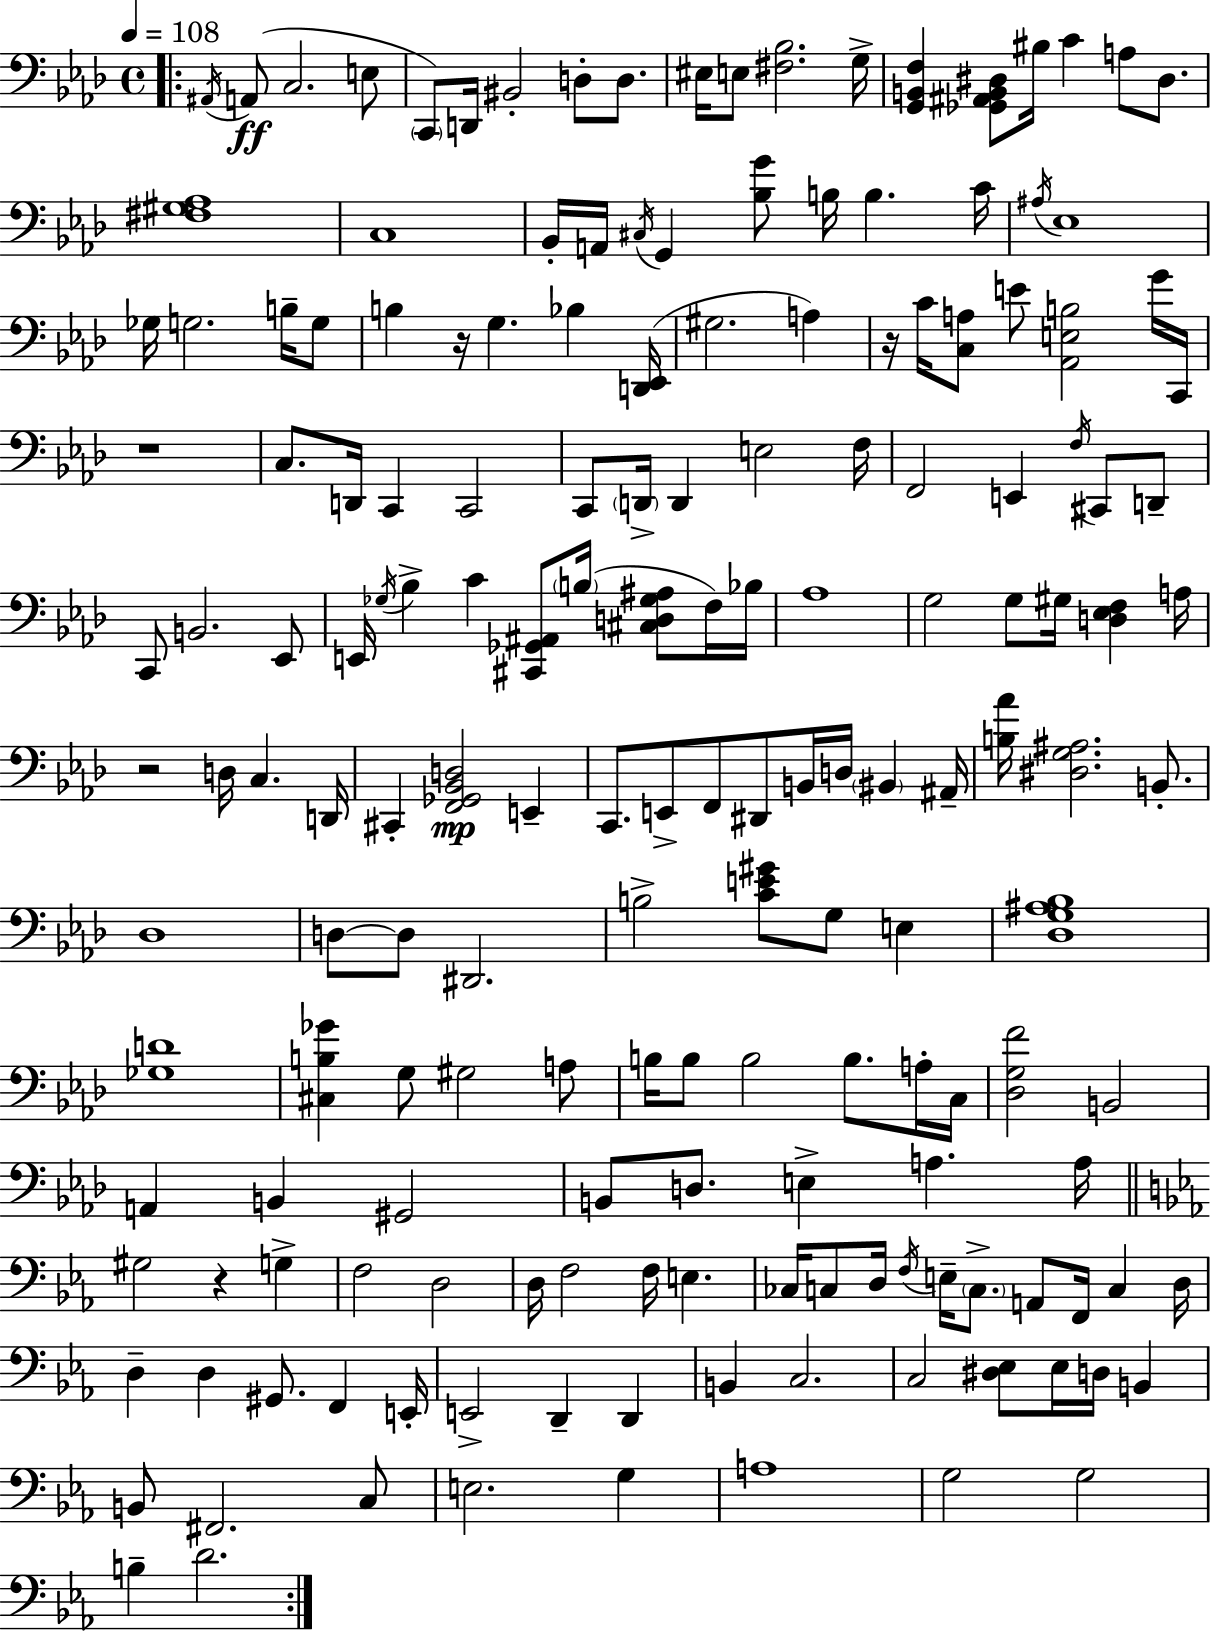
X:1
T:
M:C
L:1/8
Q:1/4=108
K:Ab clef=bass
|: {/^A,,/2} (!ff!=A,, C,6 =E, | C,,) =D,,/2 .^B,,4 .=D, =D,3/2 | ^E,/2 =E, [^F,B,]6 !accent!G,/2 | [G,,=B,,F,]2 [_G,,^A,,=B,,^D,] ^B,/2 C2 =A, ^D,3/2 |
[^F,^G,A,]8 | C,8 | .B,,/2 =A,,/2 {/^C,/2} G,,2 [B,G] =B,/2 =B,3 =C/2 | {/^A,/2} E,8 |
_G,/2 =G,6 !tenuto!=B,/2 =G, | =B,2 z/2 G,3 _B,2 ([=D,,E,,]/2 | ^G,6 =A,2) | z/2 C/2 [C,=A,] =E [_A,,=E,=B,]4 G/2 C,,/2 |
z8 | C,3/2 =D,,/2 C,,2 C,,4 | C,, !accent!=D,,/2 =D,,2 =E,4 F,/2 | F,,4 =E,,2 {/F,/2} ^C,, !tenuto!=D,, |
C,, =B,,6 E,, | =E,,/2 {/_G,/2} !accent!B,2 C2 [^C,,_G,,^A,,] (=B,/2 [^C,=D,_G,^A,] F,/2) _B,/2 | A,8 | G,4 G, ^G,/2 [=D,E,F,]2 =A,/2 |
z4 =D,/2 C,3 =D,,/2 | .^C,,2 !mp![F,,_G,,B,,=D,]4 !tenuto!=E,,2 | C,,3/2 !accent!=E,, F,, ^D,, =B,,/2 =D,/2 ^B,,2 !tenuto!^A,,/2 | [=B,A]/2 [^D,G,^A,]6 .=B,,3/2 |
D,8 | =D,- =D, ^D,,6 | !accent!=B,4 [C=E^G] =G, =E,2 | [D,G,^A,B,]8 |
[_G,=D]8 | [^C,=B,_G]2 =G, ^G,4 =A, | =B,/2 =B, =B,4 =B,3/2 .=A,/2 C,/2 | [D,G,F]4 =B,,4 |
=A,,2 =B,,2 ^G,,4 | =B,, =D,3/2 !accent!=E,2 =A,3 =A,/2 ||
K:Eb clef=bass
^G,4 z2 !accent!=G,2 | F,4 D,4 | D,/2 F,4 F,/2 =E,3 | _C,/2 =C, D,/2 {/F,/2} !tenuto!=E,/2 !accent!=C,3/2 =A,, F,,/2 =C,2 D,/2 |
!tenuto!D,2 D,2 ^G,,3/2 F,,2 .=E,,/2 | !accent!=E,,4 !tenuto!D,,2 D,,2 | =B,,2 C,6 | C,4 [^D,E,] E,/2 =D,/2 =B,,2 |
=B,, ^F,,6 C, | =E,6 G,2 | =A,8 | G,4 G,4 |
!tenuto!=B,2 D6 :|